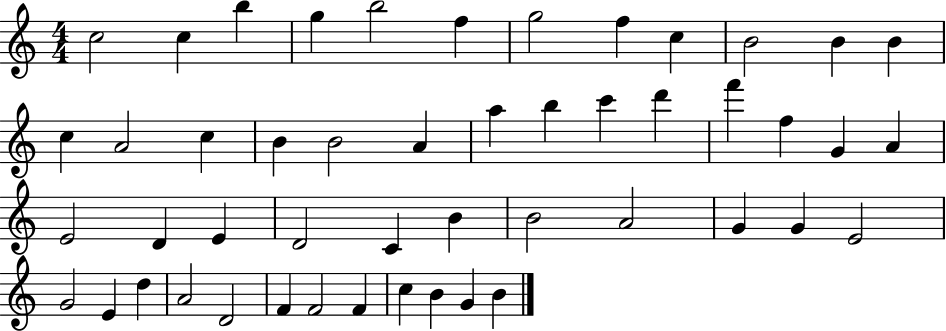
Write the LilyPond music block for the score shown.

{
  \clef treble
  \numericTimeSignature
  \time 4/4
  \key c \major
  c''2 c''4 b''4 | g''4 b''2 f''4 | g''2 f''4 c''4 | b'2 b'4 b'4 | \break c''4 a'2 c''4 | b'4 b'2 a'4 | a''4 b''4 c'''4 d'''4 | f'''4 f''4 g'4 a'4 | \break e'2 d'4 e'4 | d'2 c'4 b'4 | b'2 a'2 | g'4 g'4 e'2 | \break g'2 e'4 d''4 | a'2 d'2 | f'4 f'2 f'4 | c''4 b'4 g'4 b'4 | \break \bar "|."
}